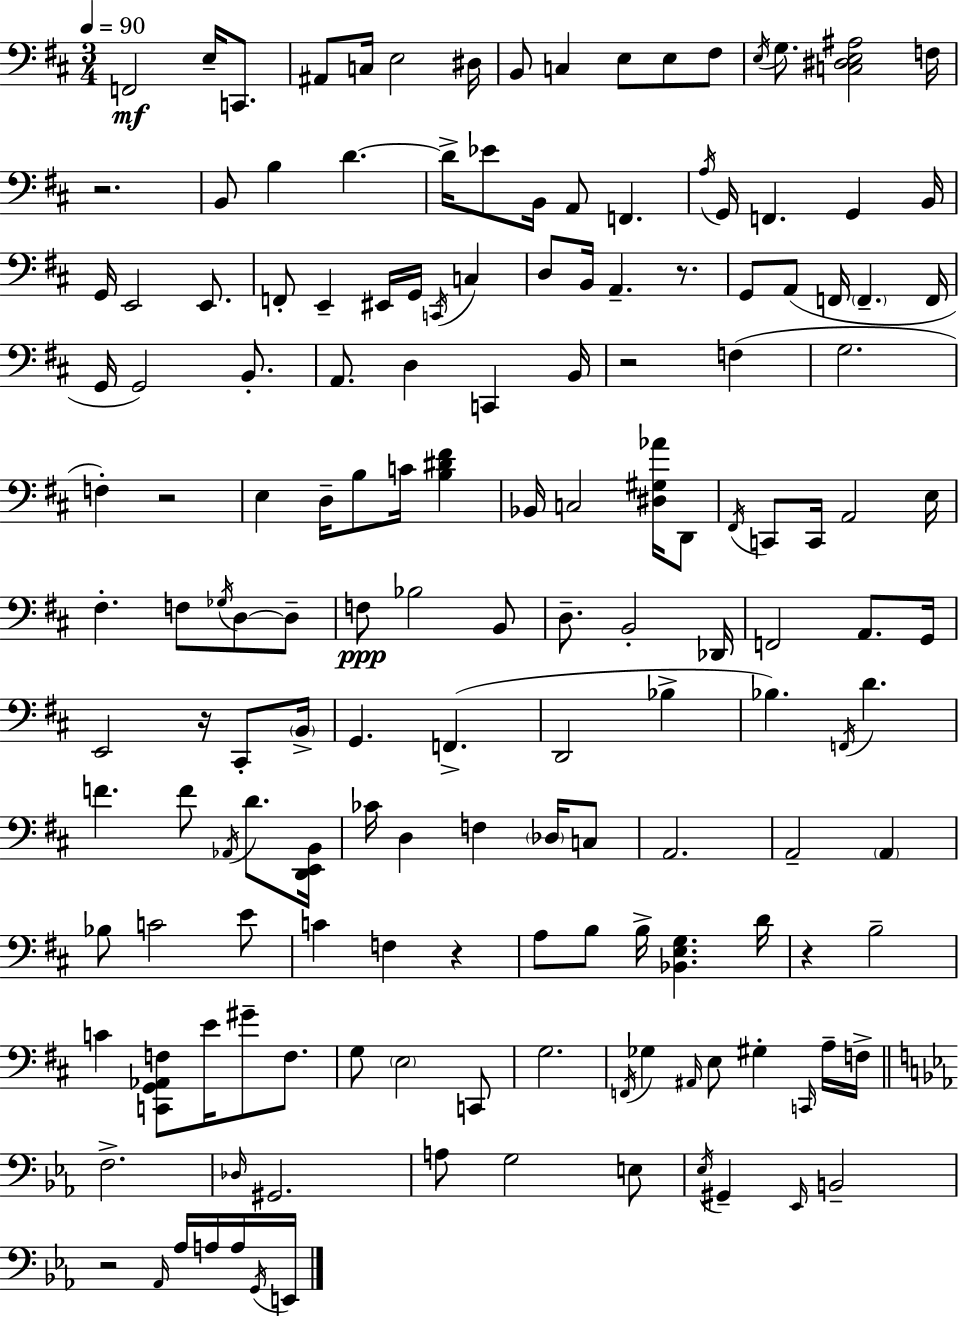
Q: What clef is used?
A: bass